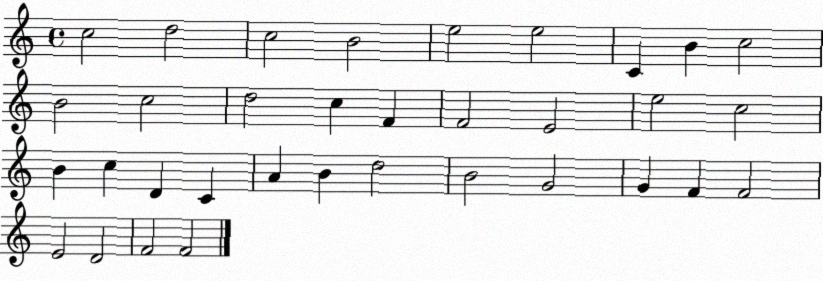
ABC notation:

X:1
T:
M:C
L:1/8
K:C
c4 d4 | c4 B4 | e4 e4 | C2 B2 c4 |
B4 c4 | d4 c2 F2 | F4 E4 | e4 c4 |
B2 c2 D2 C2 | A2 B2 d4 | B4 G4 | G2 F2 F4 |
E4 D4 | F4 F4 |]